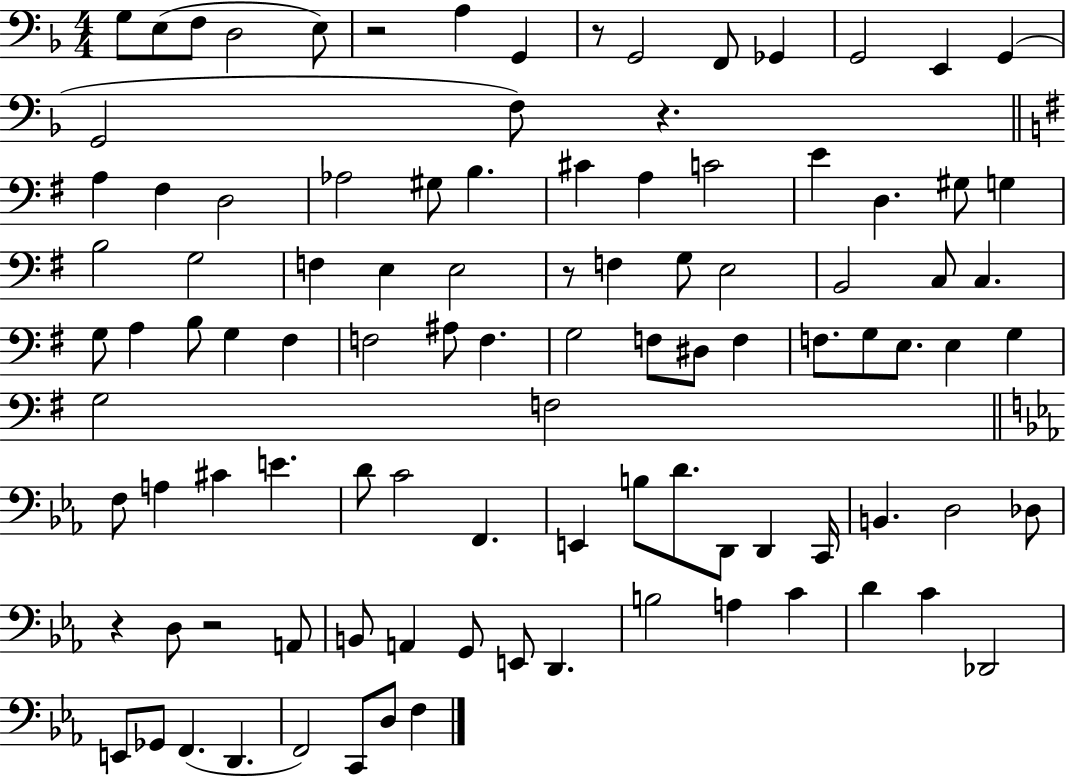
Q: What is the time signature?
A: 4/4